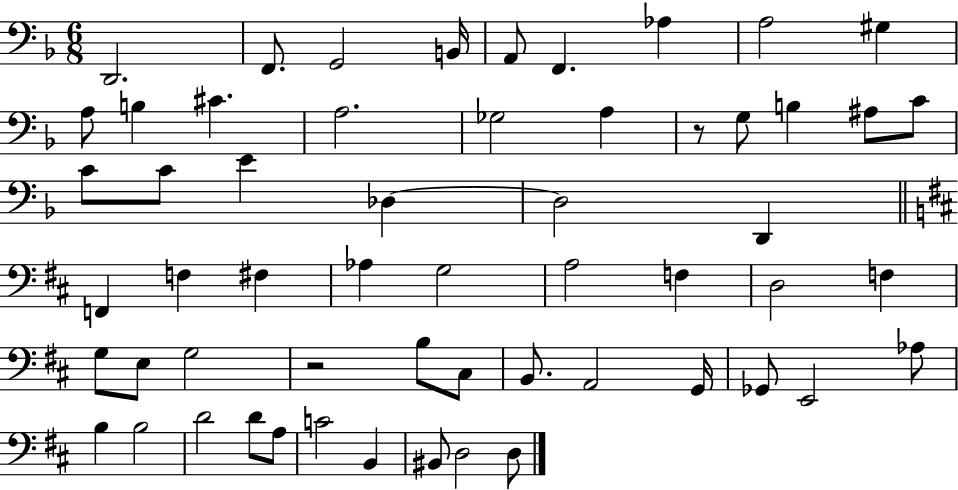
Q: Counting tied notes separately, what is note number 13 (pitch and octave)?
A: A3